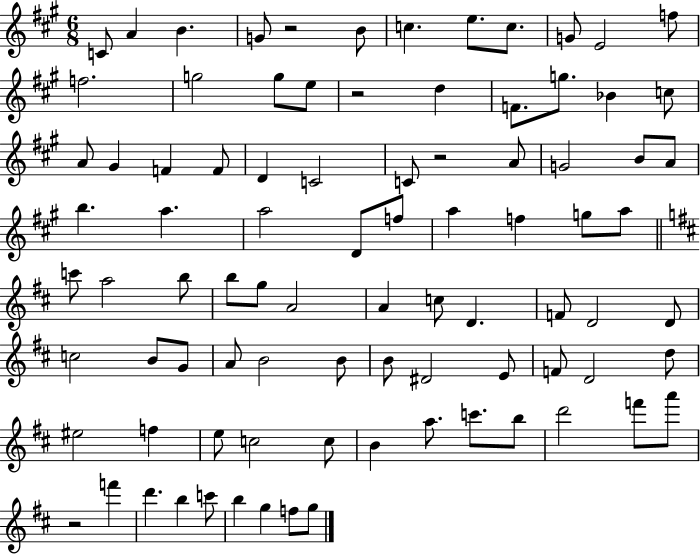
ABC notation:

X:1
T:
M:6/8
L:1/8
K:A
=C A2 B3 | =G z4 B | =c3 e3/2 =c3/2 | =G E4 =f |
=f6 | =g4 =g e | z4 d2 | =F3/2 =g3/2 _B2 =c |
A G2 =F2 =F | D2 =C4 | =C z4 A | =G4 B A |
b3 a3 | a4 D =f | a2 =f2 =g a ||
K:Bm
=c' a4 b | b g A4 | A2 =c D3 | =F D4 D |
=c4 B G | A B4 B | B ^D4 E | =F D4 d |
^e4 =f2 | e =c4 =c | B2 a3/2 =c'3/2 b | d'4 =f' a' |
z4 =f'2 | d'3 b2 =c' | b2 g2 =f g |]